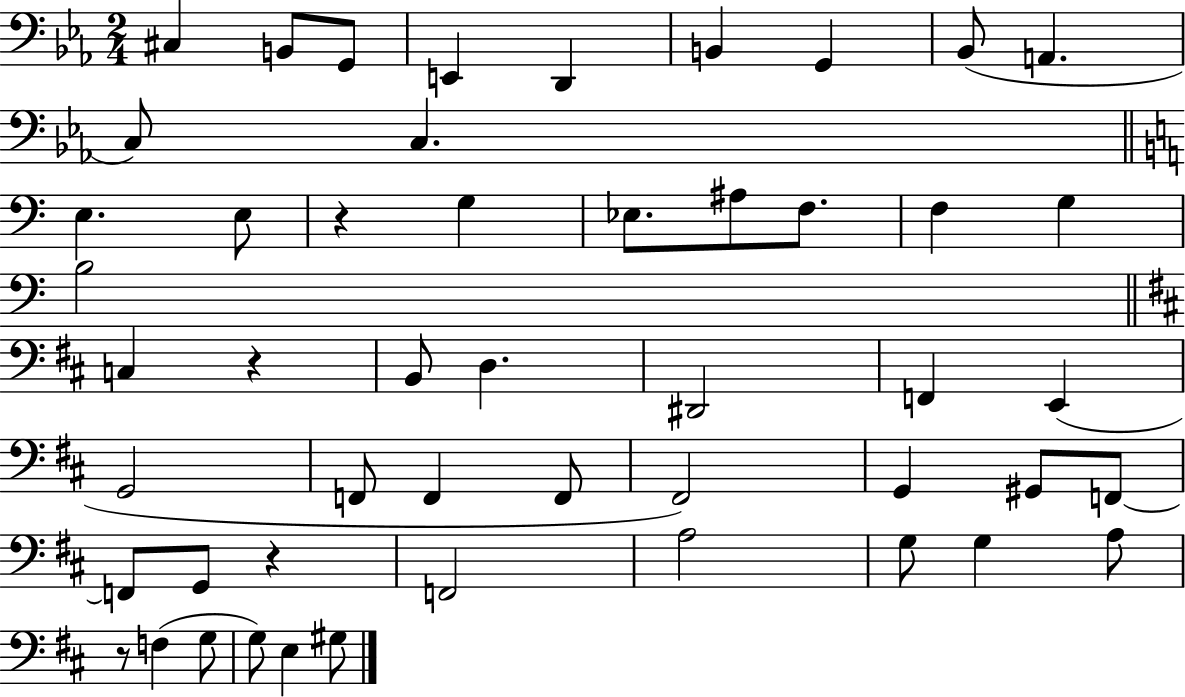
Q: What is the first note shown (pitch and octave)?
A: C#3